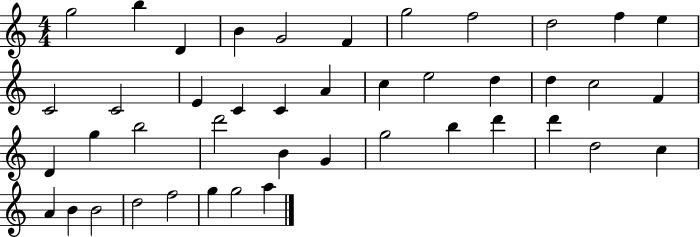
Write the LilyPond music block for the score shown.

{
  \clef treble
  \numericTimeSignature
  \time 4/4
  \key c \major
  g''2 b''4 d'4 | b'4 g'2 f'4 | g''2 f''2 | d''2 f''4 e''4 | \break c'2 c'2 | e'4 c'4 c'4 a'4 | c''4 e''2 d''4 | d''4 c''2 f'4 | \break d'4 g''4 b''2 | d'''2 b'4 g'4 | g''2 b''4 d'''4 | d'''4 d''2 c''4 | \break a'4 b'4 b'2 | d''2 f''2 | g''4 g''2 a''4 | \bar "|."
}